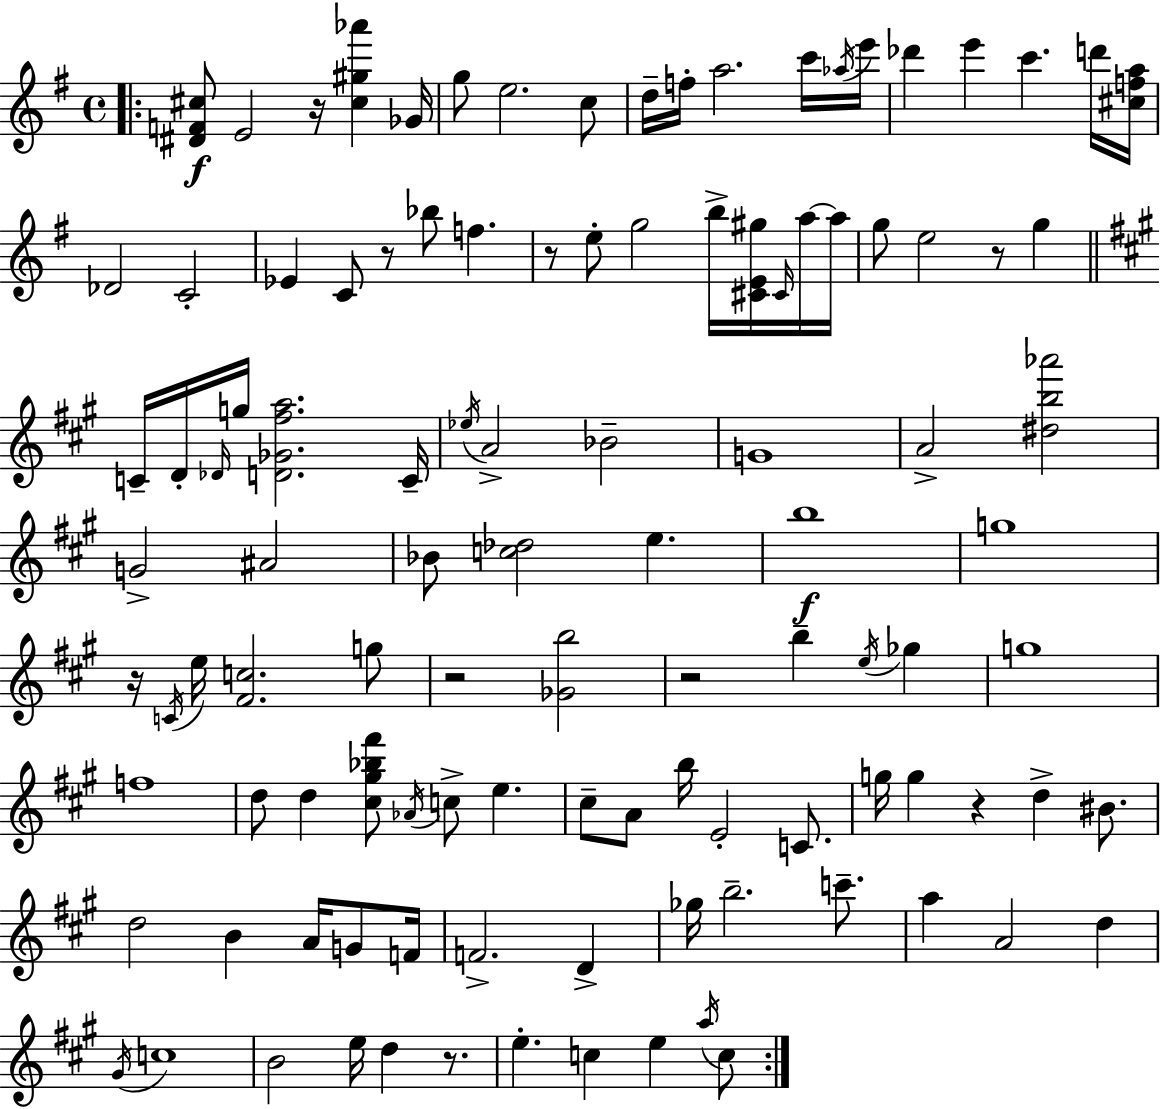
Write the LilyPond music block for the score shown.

{
  \clef treble
  \time 4/4
  \defaultTimeSignature
  \key g \major
  \repeat volta 2 { \bar ".|:" <dis' f' cis''>8\f e'2 r16 <cis'' gis'' aes'''>4 ges'16 | g''8 e''2. c''8 | d''16-- f''16-. a''2. c'''16 \acciaccatura { aes''16 } e'''16 | des'''4 e'''4 c'''4. d'''16 <cis'' f'' a''>16 | \break des'2 c'2-. | ees'4 c'8 r8 bes''8 f''4. | r8 e''8-. g''2 b''16-> <cis' e' gis''>16 \grace { cis'16 } a''16~ a''16 | g''8 e''2 r8 g''4 | \break \bar "||" \break \key a \major c'16-- d'16-. \grace { des'16 } g''16 <d' ges' fis'' a''>2. c'16-- | \acciaccatura { ees''16 } a'2-> bes'2-- | g'1 | a'2-> <dis'' b'' aes'''>2 | \break g'2-> ais'2 | bes'8 <c'' des''>2 e''4. | b''1\f | g''1 | \break r16 \acciaccatura { c'16 } e''16 <fis' c''>2. g''8 | r2 <ges' b''>2 | r2 b''4-- \acciaccatura { e''16 } ges''4 | g''1 | \break f''1 | d''8 d''4 <cis'' gis'' bes'' fis'''>8 \acciaccatura { aes'16 } c''8-> e''4. | cis''8-- a'8 b''16 e'2-. c'8. | g''16 g''4 r4 d''4-> bis'8. | \break d''2 b'4 a'16 g'8 f'16 | f'2.-> d'4-> | ges''16 b''2.-- c'''8.-- | a''4 a'2 d''4 | \break \acciaccatura { gis'16 } c''1 | b'2 e''16 d''4 r8. | e''4.-. c''4 e''4 \acciaccatura { a''16 } c''8 | }
}